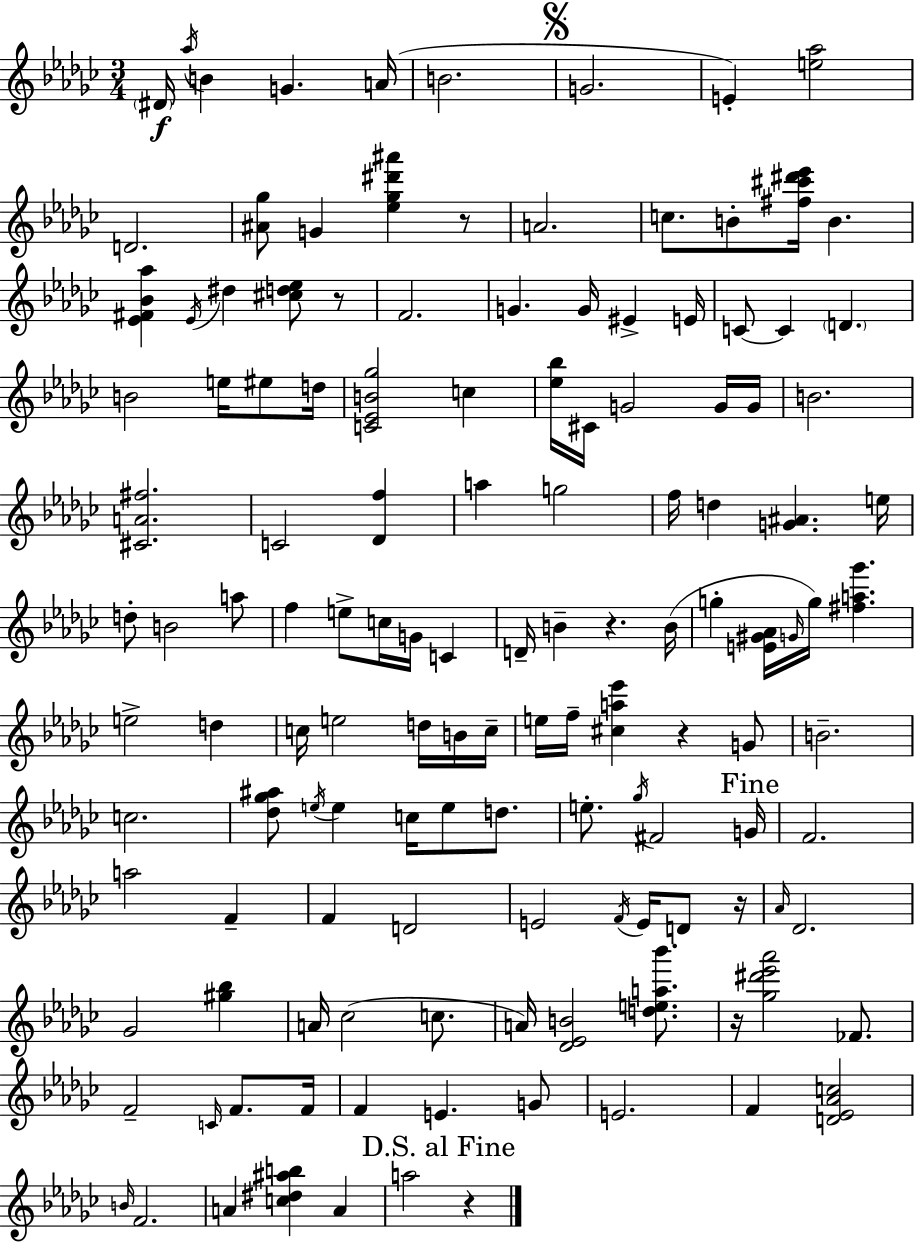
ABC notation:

X:1
T:
M:3/4
L:1/8
K:Ebm
!f!^D/2 {/a/2} =B2 =G3 (=A/2 | =B6 !segno!| =G6 | .=E2) [=ea]4 |
=D6 | [^Ag] =G2 [e_g^d'^a']2 z | =A6 | =c3/2 .=B [^f^c'^d'e']/2 =B3 |
[E^FBa]2 {/E/2} ^d2 [^c=de] z | F6 | =G3 =G/2 !accent!^E2 =E/2 | =C- =C2 =D3 |
=B4 =e/2 ^e =d/2 | [=CE=Bg]4 =c2 | [eb]/2 ^C/2 =G4 =G/2 =G/2 | =B6 |
[^C=A^f]6 | =C4 [Df]2 | =a2 =g4 | f/2 =d2 [=G^A]3 =e/2 |
.=d =B4 =a | f2 !accent!=e =c/2 =G/2 =C2 | !tenuto!=D/2 !tenuto!=B2 z3 (=B/2 | .=g2 [=E^GA]/2 {=G/2} =g/2) [^f=a_g']3 |
!accent!=e4 =d2 | =c/2 =e4 =d/2 =B/2 !tenuto!=c/2 | =e/2 !tenuto!f/2 [^c=a_e']2 z2 =G | !tenuto!=B6 |
=c6 | [dg^a] {/=e/2} =e2 =c/2 =e =d3/2 | .=e3/2 {/g/2} ^F4 =G/2 "^Fine"| F6 |
=a4 !tenuto!F2 | F2 =D4 | =E4 {/F/2} =E/2 =D z/2 | {A/2} D6 |
G4 [^gb]2 | =A/2 (c4 =c3/2 | =A/2) [DE=B]4 [=d=e=a_b']3/2 | z/2 [g^d'e'a']4 _F3/2 |
!tenuto!F4 {=C/2} F3/2 F/2 | F2 =E3 =G | =E6 | F2 [=DEA=c]4 |
{=B/2} F6 | =A2 [=c^d^a=b]2 =A2 | =a4 z2 "^D.S. al Fine"|]